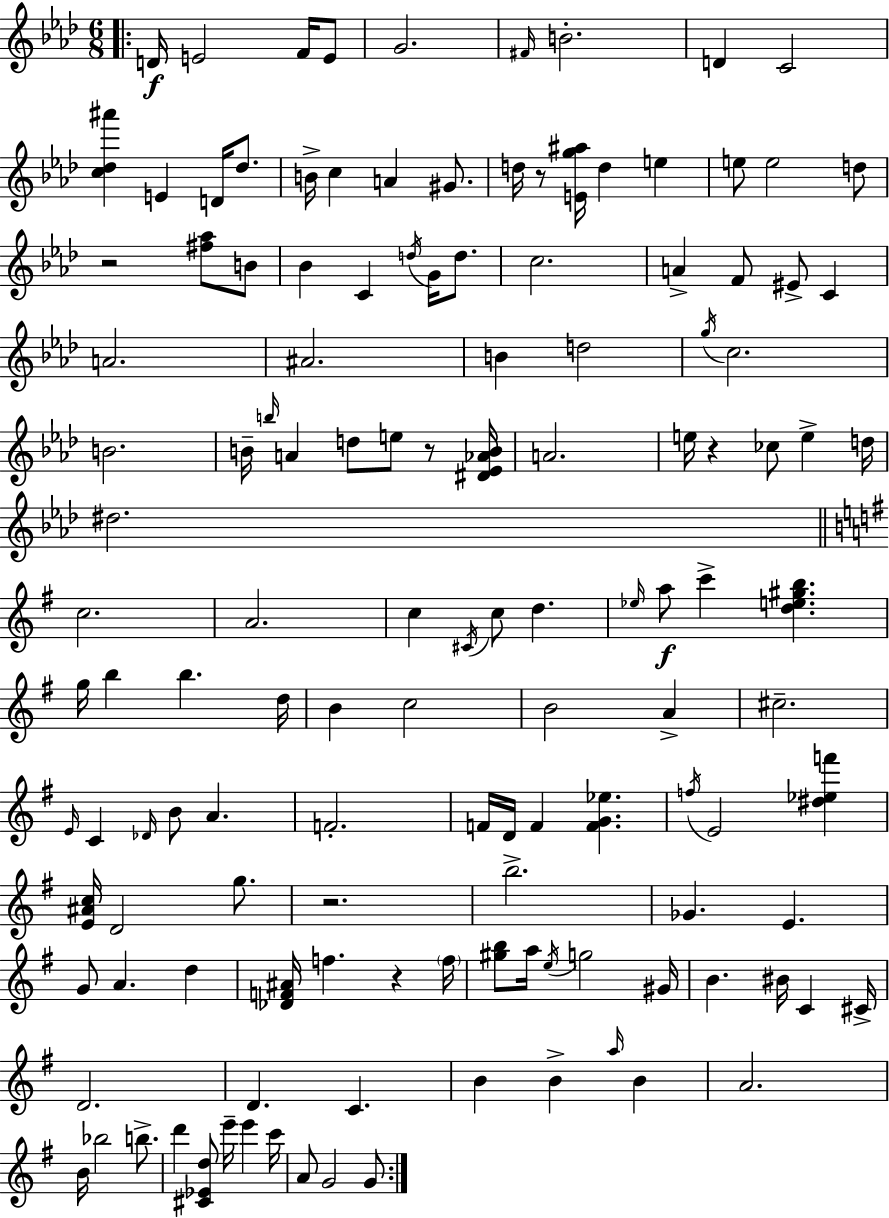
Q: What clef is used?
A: treble